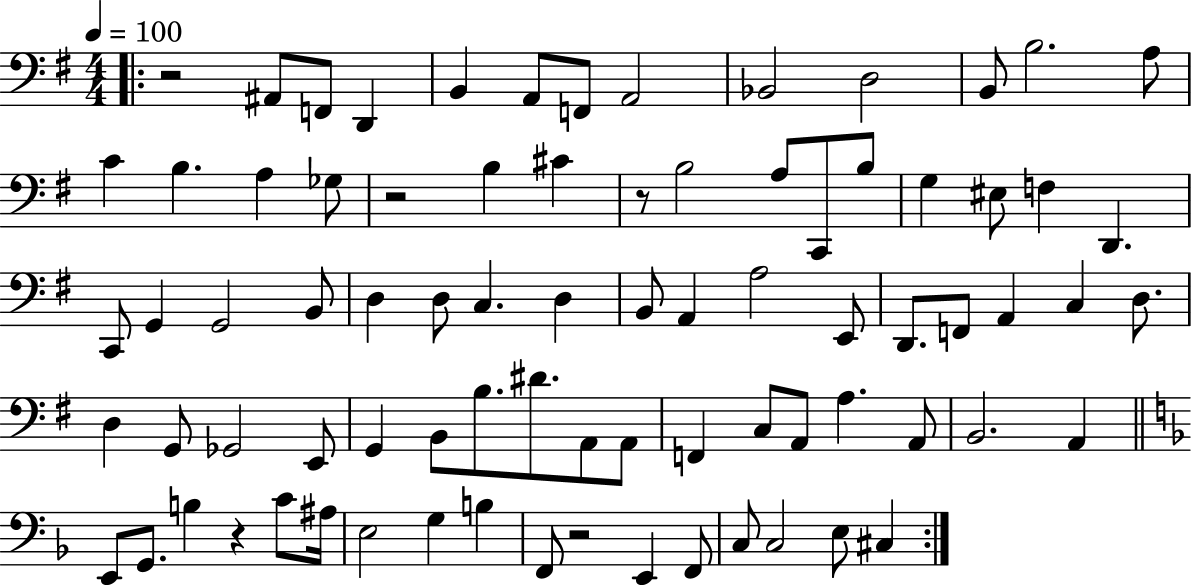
{
  \clef bass
  \numericTimeSignature
  \time 4/4
  \key g \major
  \tempo 4 = 100
  \repeat volta 2 { \bar ".|:" r2 ais,8 f,8 d,4 | b,4 a,8 f,8 a,2 | bes,2 d2 | b,8 b2. a8 | \break c'4 b4. a4 ges8 | r2 b4 cis'4 | r8 b2 a8 c,8 b8 | g4 eis8 f4 d,4. | \break c,8 g,4 g,2 b,8 | d4 d8 c4. d4 | b,8 a,4 a2 e,8 | d,8. f,8 a,4 c4 d8. | \break d4 g,8 ges,2 e,8 | g,4 b,8 b8. dis'8. a,8 a,8 | f,4 c8 a,8 a4. a,8 | b,2. a,4 | \break \bar "||" \break \key f \major e,8 g,8. b4 r4 c'8 ais16 | e2 g4 b4 | f,8 r2 e,4 f,8 | c8 c2 e8 cis4 | \break }
}